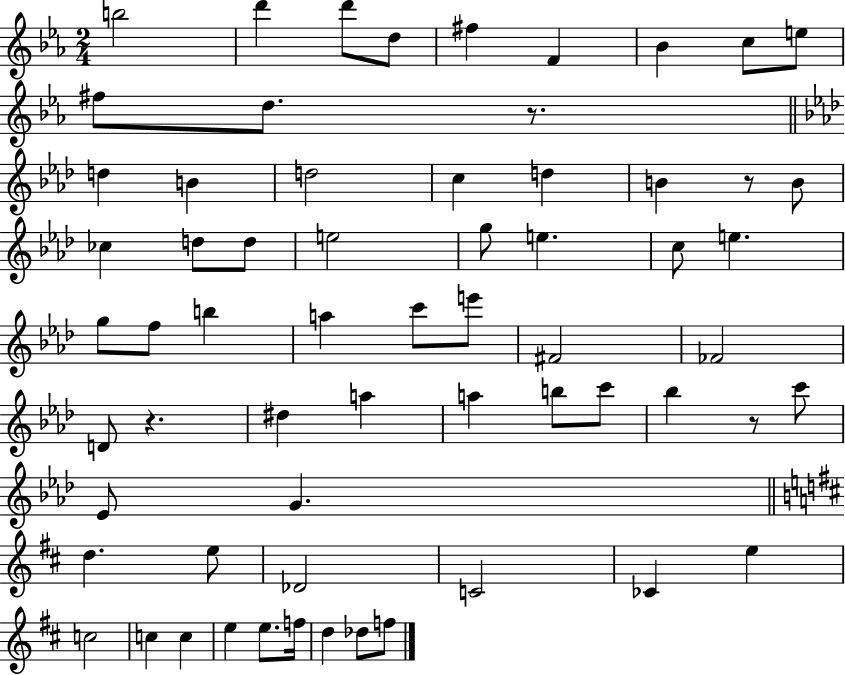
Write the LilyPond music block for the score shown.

{
  \clef treble
  \numericTimeSignature
  \time 2/4
  \key ees \major
  b''2 | d'''4 d'''8 d''8 | fis''4 f'4 | bes'4 c''8 e''8 | \break fis''8 d''8. r8. | \bar "||" \break \key aes \major d''4 b'4 | d''2 | c''4 d''4 | b'4 r8 b'8 | \break ces''4 d''8 d''8 | e''2 | g''8 e''4. | c''8 e''4. | \break g''8 f''8 b''4 | a''4 c'''8 e'''8 | fis'2 | fes'2 | \break d'8 r4. | dis''4 a''4 | a''4 b''8 c'''8 | bes''4 r8 c'''8 | \break ees'8 g'4. | \bar "||" \break \key d \major d''4. e''8 | des'2 | c'2 | ces'4 e''4 | \break c''2 | c''4 c''4 | e''4 e''8. f''16 | d''4 des''8 f''8 | \break \bar "|."
}